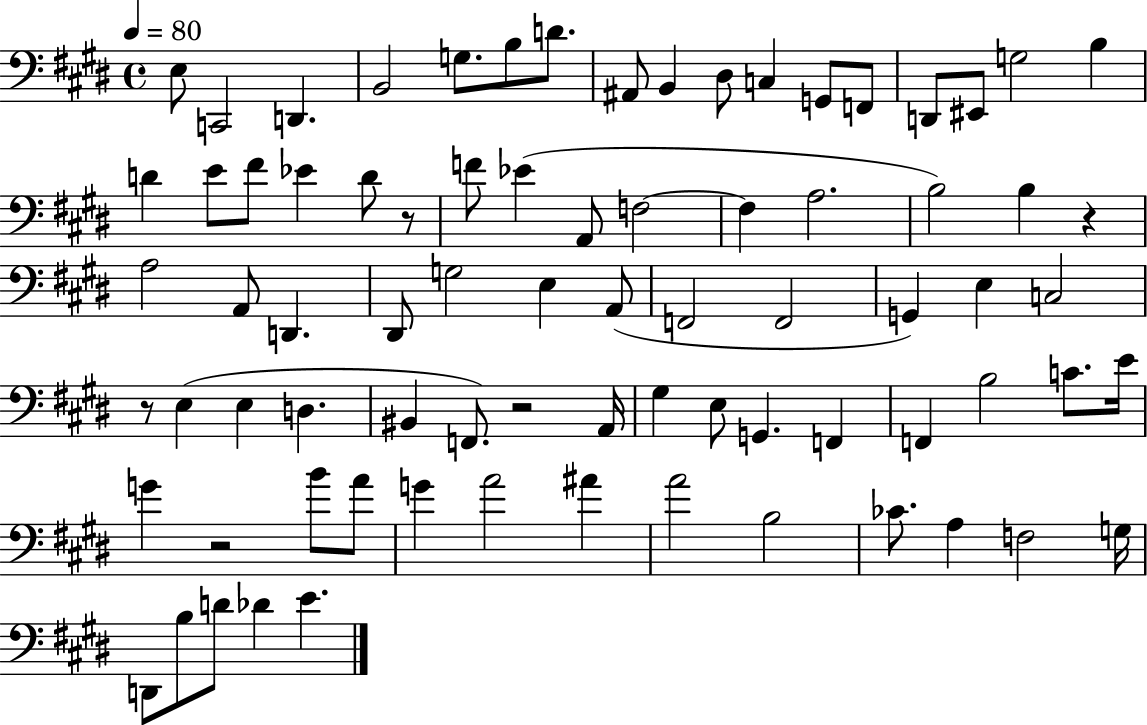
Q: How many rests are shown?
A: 5